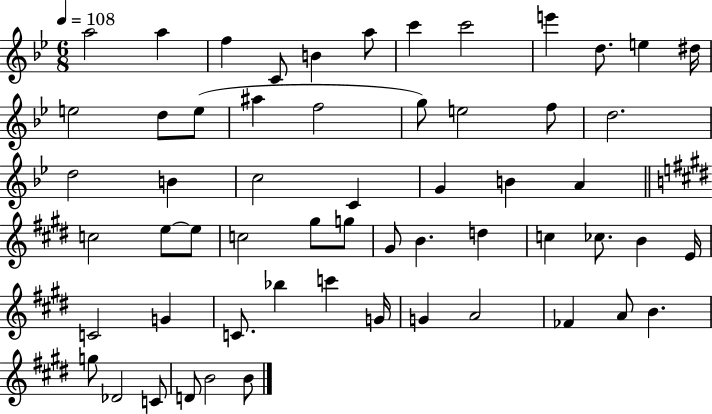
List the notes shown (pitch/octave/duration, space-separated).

A5/h A5/q F5/q C4/e B4/q A5/e C6/q C6/h E6/q D5/e. E5/q D#5/s E5/h D5/e E5/e A#5/q F5/h G5/e E5/h F5/e D5/h. D5/h B4/q C5/h C4/q G4/q B4/q A4/q C5/h E5/e E5/e C5/h G#5/e G5/e G#4/e B4/q. D5/q C5/q Cb5/e. B4/q E4/s C4/h G4/q C4/e. Bb5/q C6/q G4/s G4/q A4/h Fb4/q A4/e B4/q. G5/e Db4/h C4/e D4/e B4/h B4/e